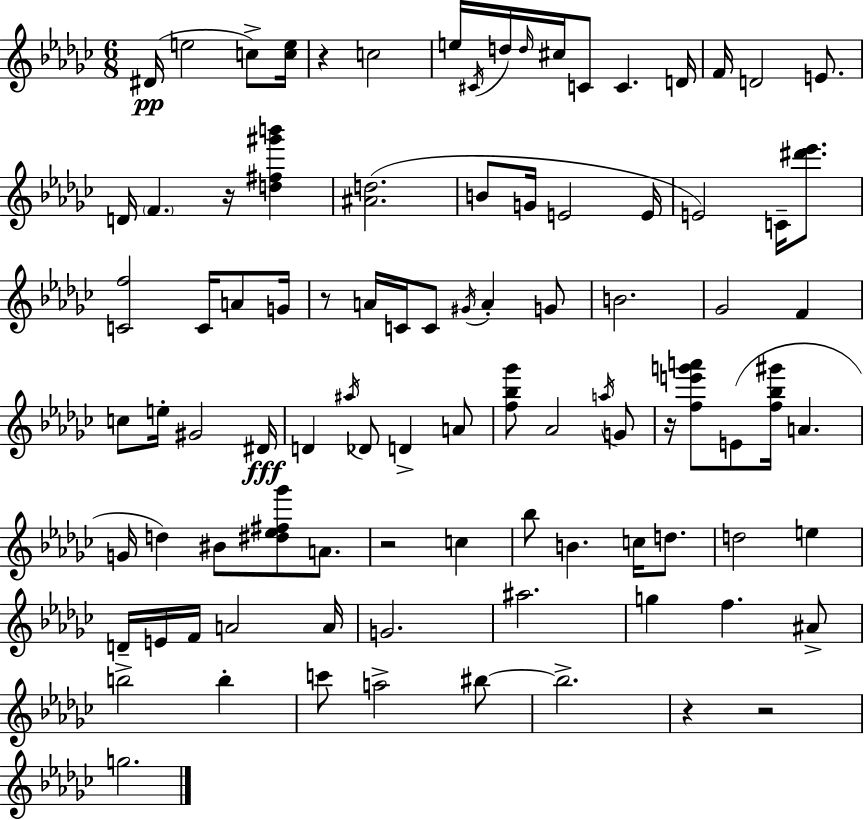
{
  \clef treble
  \numericTimeSignature
  \time 6/8
  \key ees \minor
  dis'16(\pp e''2 c''8->) <c'' e''>16 | r4 c''2 | e''16 \acciaccatura { cis'16 } d''16 \grace { d''16 } cis''16 c'8 c'4. d'16 | f'16 d'2 e'8. | \break d'16 \parenthesize f'4. r16 <d'' fis'' gis''' b'''>4 | <ais' d''>2.( | b'8 g'16 e'2 e'16 | e'2) c'16-- <dis''' ees'''>8. | \break <c' f''>2 c'16 a'8 g'16 | r8 a'16 c'16 c'8 \acciaccatura { gis'16 } a'4-. g'8 | b'2. | ges'2 f'4 | \break c''8 e''16-. gis'2 dis'16\fff | d'4 \acciaccatura { ais''16 } des'8 d'4-> a'8 | <f'' bes'' ges'''>8 aes'2 \acciaccatura { a''16 } g'8 | r16 <f'' e''' g''' a'''>8 e'8( <f'' bes'' gis'''>16 a'4. | \break g'16 d''4) bis'8 <dis'' ees'' fis'' ges'''>8 a'8. | r2 c''4 | bes''8 b'4. c''16 d''8. | d''2 e''4 | \break d'16-- e'16 f'16 a'2 a'16 | g'2. | ais''2. | g''4 f''4. ais'8-> | \break b''2-> b''4-. | c'''8 a''2-> bis''8~ | bis''2.-> | r4 r2 | \break g''2. | \bar "|."
}